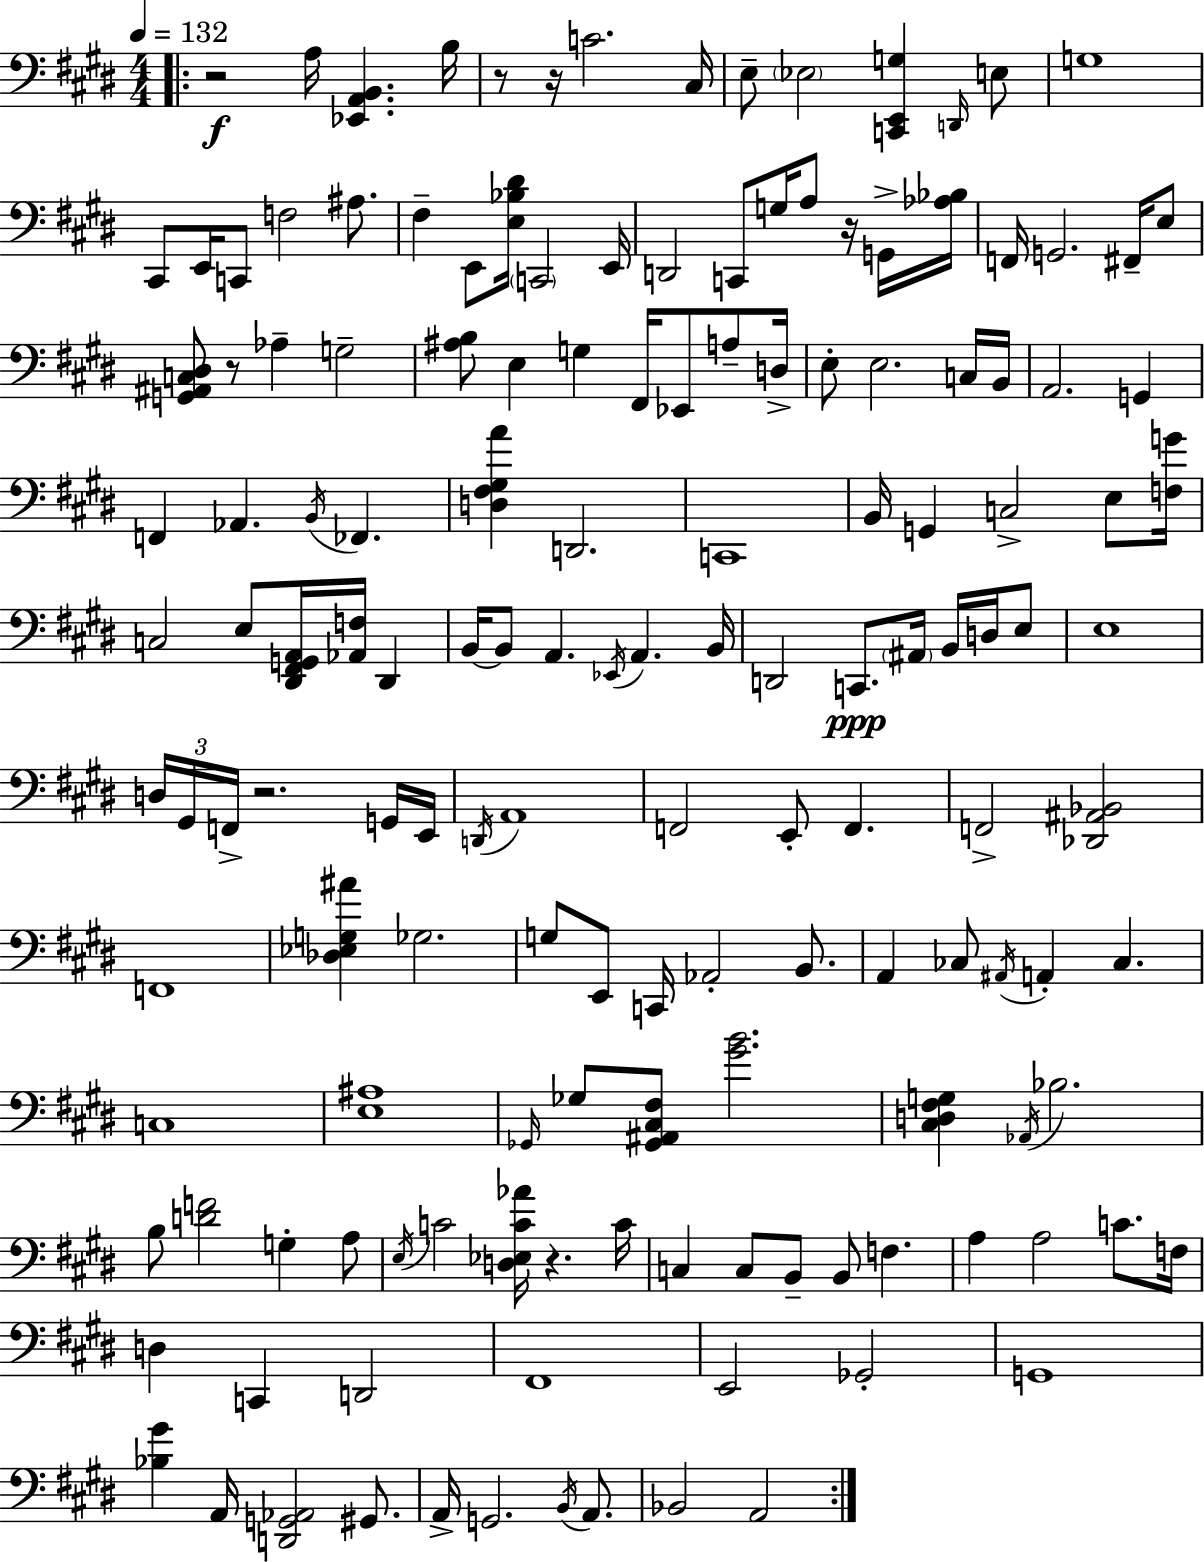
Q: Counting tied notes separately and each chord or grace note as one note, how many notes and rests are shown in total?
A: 152